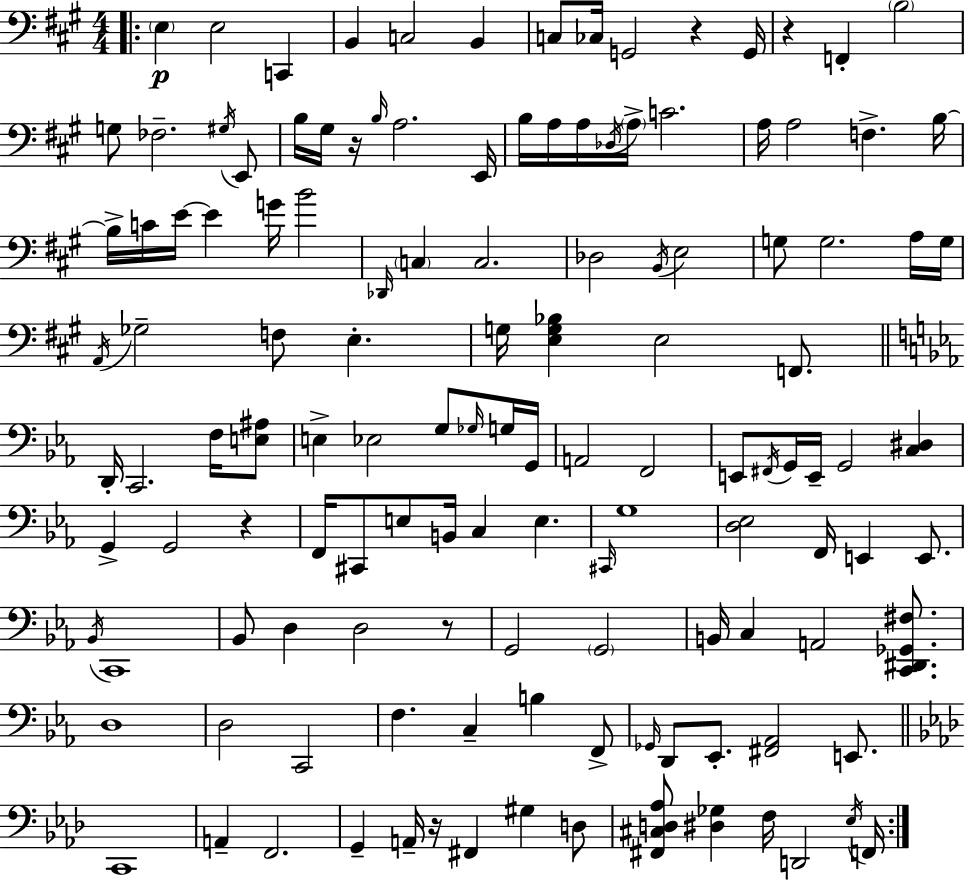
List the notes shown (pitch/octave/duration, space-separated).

E3/q E3/h C2/q B2/q C3/h B2/q C3/e Cb3/s G2/h R/q G2/s R/q F2/q B3/h G3/e Fb3/h. {G#3/s} E2/e B3/s G#3/s R/s {B3/s} A3/h. E2/s B3/s A3/s A3/s {Db3/s} A3/s C4/h. A3/s A3/h F3/q. B3/s B3/s C4/s E4/s E4/q G4/s B4/h {Db2/s} C3/q C3/h. Db3/h {B2/s} E3/h G3/e G3/h. A3/s G3/s {A2/s} Gb3/h F3/e E3/q. G3/s [E3,G3,Bb3]/q E3/h F2/e. D2/s C2/h. F3/s [E3,A#3]/e E3/q Eb3/h G3/e {Gb3/s} G3/s G2/s A2/h F2/h E2/e {F#2/s} G2/s E2/s G2/h [C3,D#3]/q G2/q G2/h R/q F2/s C#2/e E3/e B2/s C3/q E3/q. {C#2/s} G3/w [D3,Eb3]/h F2/s E2/q E2/e. {Bb2/s} C2/w Bb2/e D3/q D3/h R/e G2/h G2/h B2/s C3/q A2/h [C2,D#2,Gb2,F#3]/e. D3/w D3/h C2/h F3/q. C3/q B3/q F2/e {Gb2/s} D2/e Eb2/e. [F#2,Ab2]/h E2/e. C2/w A2/q F2/h. G2/q A2/s R/s F#2/q G#3/q D3/e [F#2,C#3,D3,Ab3]/e [D#3,Gb3]/q F3/s D2/h {Eb3/s} F2/s